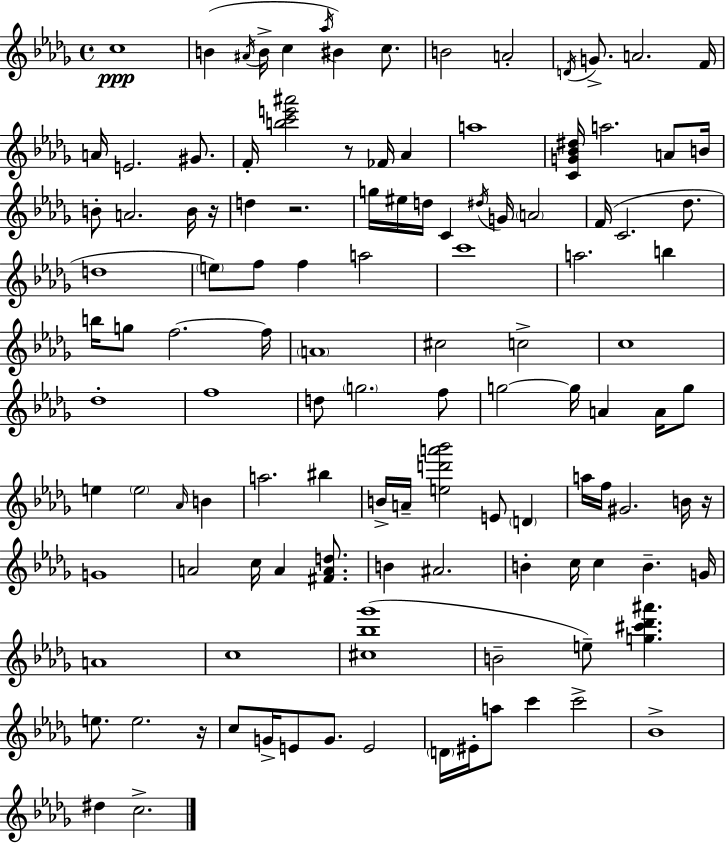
{
  \clef treble
  \time 4/4
  \defaultTimeSignature
  \key bes \minor
  c''1\ppp | b'4( \acciaccatura { ais'16 } b'16-> c''4 \acciaccatura { aes''16 }) bis'4 c''8. | b'2 a'2-. | \acciaccatura { d'16 } g'8.-> a'2. f'16 | \break a'16 e'2. gis'8. | f'16-. <b'' c''' e''' ais'''>2 r8 fes'16 aes'4 | a''1 | <c' g' bes' dis''>16 a''2. a'8 b'16 | \break b'8-. a'2. b'16 r16 | d''4 r2. | g''16 eis''16 d''16 c'4 \acciaccatura { dis''16 } g'16 \parenthesize a'2 | f'16( c'2. des''8. | \break d''1 | \parenthesize e''8) f''8 f''4 a''2 | c'''1 | a''2. b''4 | \break b''16 g''8 f''2.~ f''16 | \parenthesize a'1 | cis''2 c''2-> | c''1 | \break des''1-. | f''1 | d''8 \parenthesize g''2. f''8 | g''2~ g''16 a'4 a'16 g''8 | \break e''4 \parenthesize e''2 \grace { aes'16 } b'4 | a''2. bis''4 | b'16-> a'16-- <e'' d''' a''' bes'''>2 e'8 \parenthesize d'4 | a''16 f''16 gis'2. b'16 r16 | \break g'1 | a'2 c''16 a'4 <fis' a' d''>8. | b'4 ais'2. | b'4-. c''16 c''4 b'4.-- g'16 | \break a'1 | c''1 | <cis'' bes'' ges'''>1( | b'2-- e''8--) <g'' cis''' des''' ais'''>4. | \break e''8. e''2. r16 | c''8 g'16-> e'8 g'8. e'2 | \parenthesize d'16 eis'16-. a''8 c'''4 c'''2-> | bes'1-> | \break dis''4 c''2.-> | \bar "|."
}